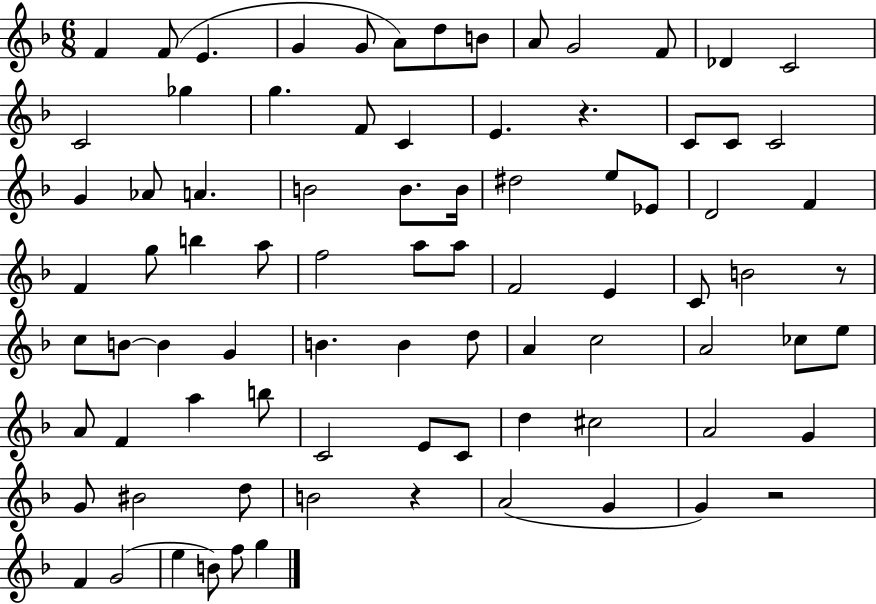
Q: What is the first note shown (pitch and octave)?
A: F4